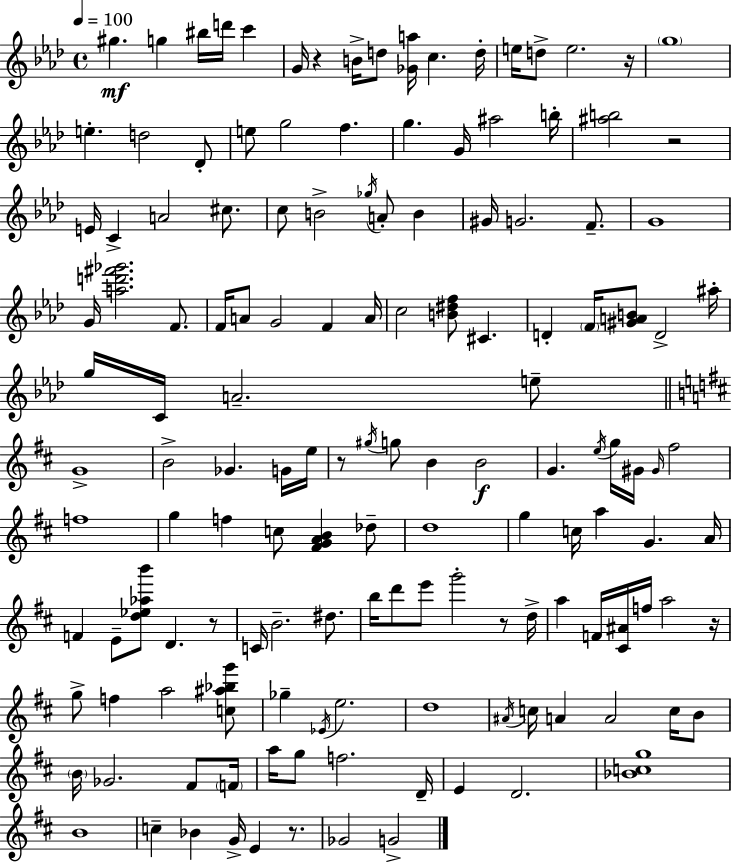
X:1
T:
M:C
L:1/8
Q:1/4=100
K:Fm
!mf!^g3 =g2 ^b/2 =d'/2 c'2 | G/2 z2 !accent!=B/2 =d [_G=a]/2 c3 .=d/2 | =e/2 !accent!=d =e6 z/2 | g8 |
.=e3 =d4 ._D | =e g4 f3 | g3 G/2 ^a4 .=b/2 | [^a=b]4 z4 |
=E/2 !accent!C2 =A4 ^c3/2 | c !accent!=B4 {/_g/2} .=A =B2 | ^G/2 =G6 !tenuto!F3/2 | G8 |
G/2 [=a=d'^f'_g']6 =F3/2 | F/2 =A G4 F2 =A/2 | c4 [=B^df] ^C3 | .=D2 F/2 [^G=A=B] !accent!=D4 .^a/2 |
g/2 C/2 !tenuto!=A6 !tenuto!=e ||
K:Bm
!accent!G8 | !accent!B4 _G3 =G/2 e/2 | z {/^g/2} =g B2 !f!B4 | G3 {/e/2} g/2 ^G/2 {^G/2} f4 |
=f8 | g2 =f2 =c [^FGAB]2 !tenuto!_d | d8 | g2 =c/2 a2 G3 A/2 |
=F2 !tenuto!E [d_e_ab'] D3 z | =C/2 !tenuto!B6 ^d3/2 | b/2 d' e' .g'4 z !accent!d/2 | a2 =F/2 [C^A]/2 =f/2 =a4 z/2 |
!accent!g =f2 a4 [=c^a_bg'] | !tenuto!_g2 {/_E/2} =e6 | d8 | {/^A/2} =c/2 =A2 =A4 =c/2 B |
B/2 _G6 F =F/2 | a/2 g =f6 !tenuto!D/2 | E2 D6 | [_B=cg]8 |
B8 | !tenuto!=c2 _B2 !accent!G/2 E2 z3/2 | _G4 !accent!=G4 |]